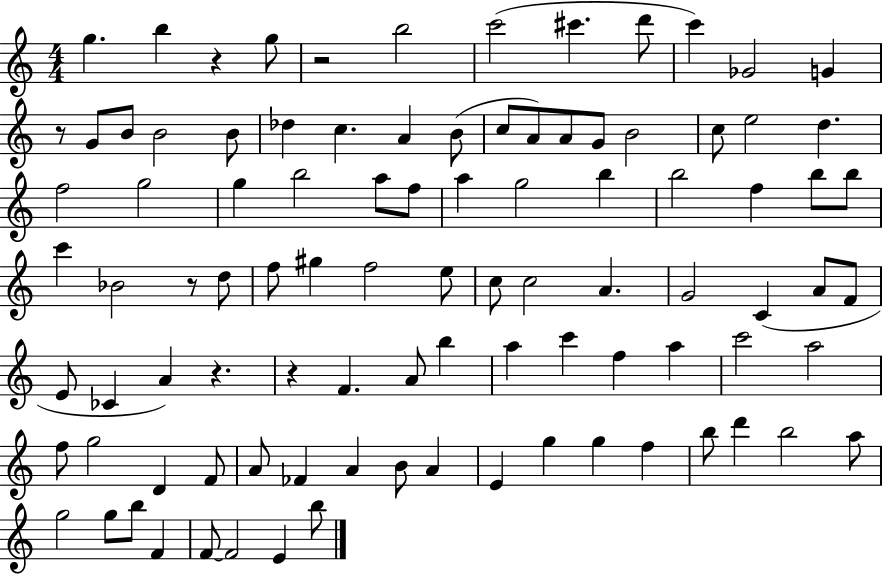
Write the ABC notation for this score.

X:1
T:
M:4/4
L:1/8
K:C
g3 b2 z2 g | z4 b4 | (c'4 ^c'3 d' | c'2) _G4 =G2 |
z G B B4 B | _d2 c3 A2 (B | c A) A G B4 | c e4 d3 |
f4 g4 | g2 b4 a f | a2 g4 b2 | b4 f2 b b |
c'2 _B4 z d | f ^g2 f4 e | c c4 A3 | G4 (C2 A F |
E _C2 A2) z3 | z2 F3 A b2 | a2 c'2 f2 a2 | c'4 a4 |
f g4 D2 F | A _F2 A2 B A2 | E2 g2 g2 f2 | b d'2 b4 a |
g4 g b F2 | F- F4 E2 b |]